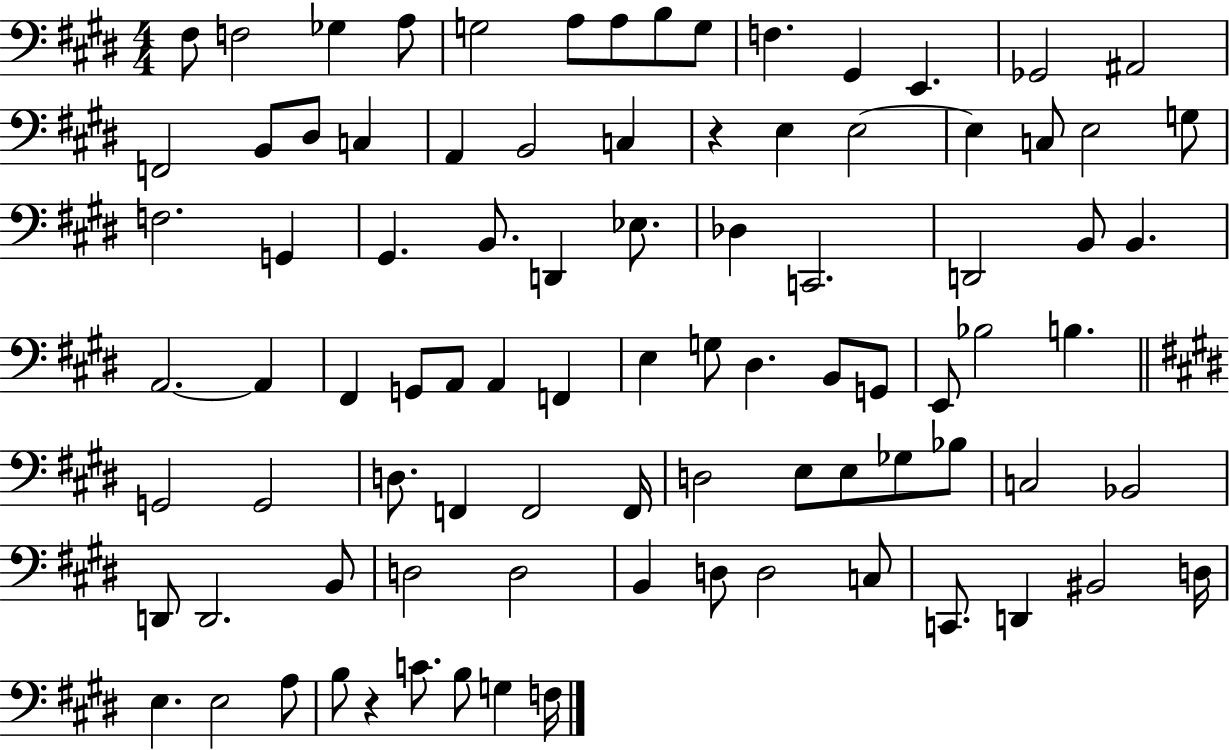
{
  \clef bass
  \numericTimeSignature
  \time 4/4
  \key e \major
  fis8 f2 ges4 a8 | g2 a8 a8 b8 g8 | f4. gis,4 e,4. | ges,2 ais,2 | \break f,2 b,8 dis8 c4 | a,4 b,2 c4 | r4 e4 e2~ | e4 c8 e2 g8 | \break f2. g,4 | gis,4. b,8. d,4 ees8. | des4 c,2. | d,2 b,8 b,4. | \break a,2.~ a,4 | fis,4 g,8 a,8 a,4 f,4 | e4 g8 dis4. b,8 g,8 | e,8 bes2 b4. | \break \bar "||" \break \key e \major g,2 g,2 | d8. f,4 f,2 f,16 | d2 e8 e8 ges8 bes8 | c2 bes,2 | \break d,8 d,2. b,8 | d2 d2 | b,4 d8 d2 c8 | c,8. d,4 bis,2 d16 | \break e4. e2 a8 | b8 r4 c'8. b8 g4 f16 | \bar "|."
}